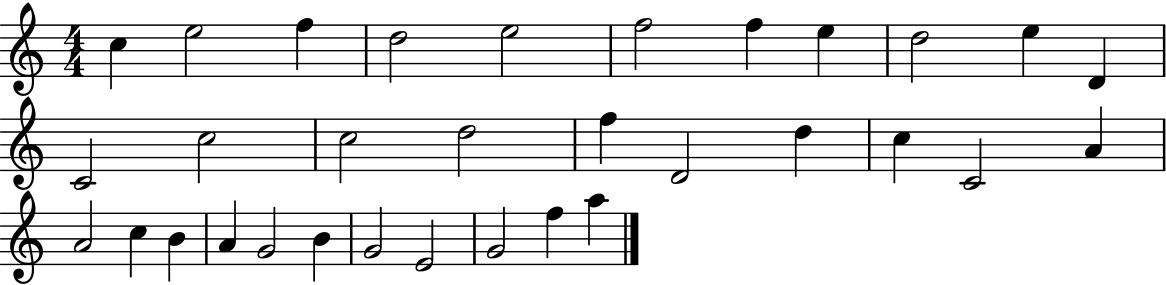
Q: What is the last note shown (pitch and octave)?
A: A5